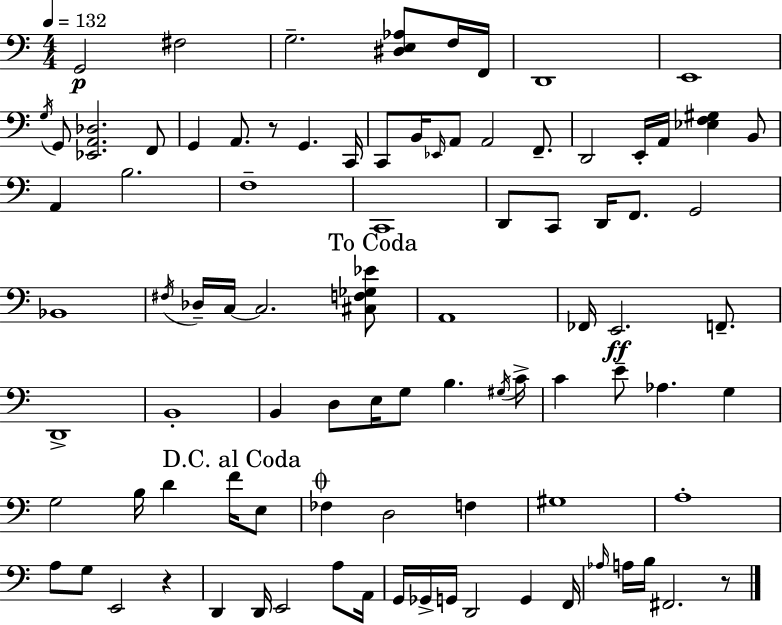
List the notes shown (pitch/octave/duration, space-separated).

G2/h F#3/h G3/h. [D#3,E3,Ab3]/e F3/s F2/s D2/w E2/w {G3/s} G2/e [Eb2,A2,Db3]/h. F2/e G2/q A2/e. R/e G2/q. C2/s C2/e B2/s {Eb2/s} A2/e A2/h F2/e. D2/h E2/s A2/s [Eb3,F3,G#3]/q B2/e A2/q B3/h. F3/w C2/w D2/e C2/e D2/s F2/e. G2/h Bb2/w {F#3/s} Db3/s C3/s C3/h. [C#3,F3,Gb3,Eb4]/e A2/w Fb2/s E2/h. F2/e. D2/w B2/w B2/q D3/e E3/s G3/e B3/q. {G#3/s} C4/s C4/q E4/e Ab3/q. G3/q G3/h B3/s D4/q F4/s E3/e Fb3/q D3/h F3/q G#3/w A3/w A3/e G3/e E2/h R/q D2/q D2/s E2/h A3/e A2/s G2/s Gb2/s G2/s D2/h G2/q F2/s {Ab3/s} A3/s B3/s F#2/h. R/e